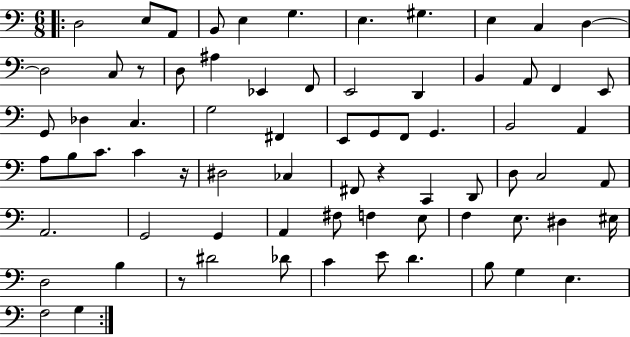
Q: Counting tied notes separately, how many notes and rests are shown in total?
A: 73